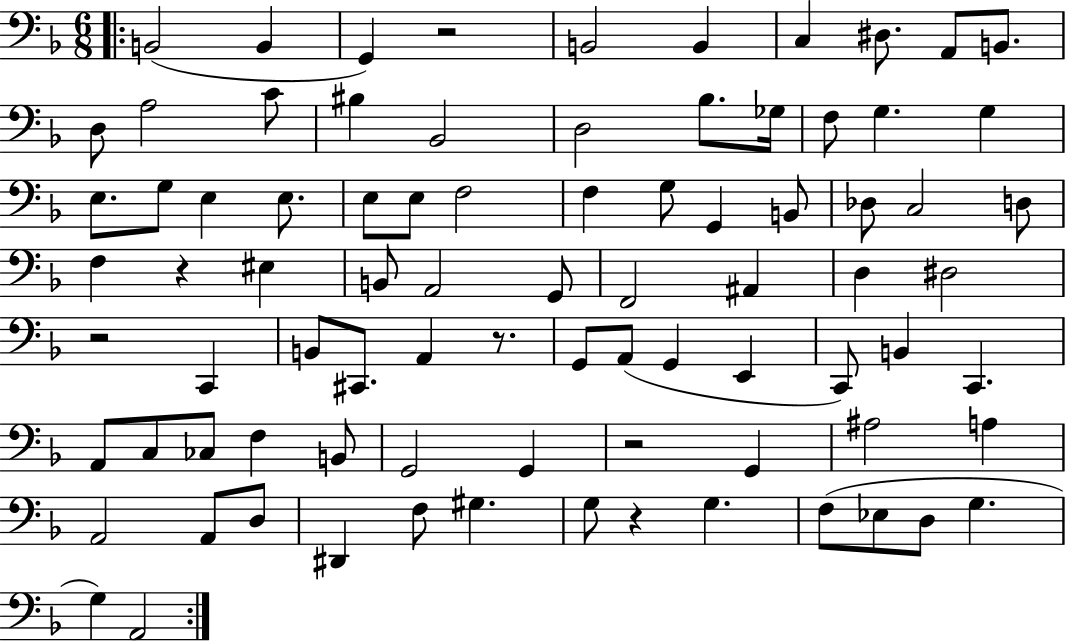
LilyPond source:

{
  \clef bass
  \numericTimeSignature
  \time 6/8
  \key f \major
  \repeat volta 2 { \bar ".|:" b,2( b,4 | g,4) r2 | b,2 b,4 | c4 dis8. a,8 b,8. | \break d8 a2 c'8 | bis4 bes,2 | d2 bes8. ges16 | f8 g4. g4 | \break e8. g8 e4 e8. | e8 e8 f2 | f4 g8 g,4 b,8 | des8 c2 d8 | \break f4 r4 eis4 | b,8 a,2 g,8 | f,2 ais,4 | d4 dis2 | \break r2 c,4 | b,8 cis,8. a,4 r8. | g,8 a,8( g,4 e,4 | c,8) b,4 c,4. | \break a,8 c8 ces8 f4 b,8 | g,2 g,4 | r2 g,4 | ais2 a4 | \break a,2 a,8 d8 | dis,4 f8 gis4. | g8 r4 g4. | f8( ees8 d8 g4. | \break g4) a,2 | }
}